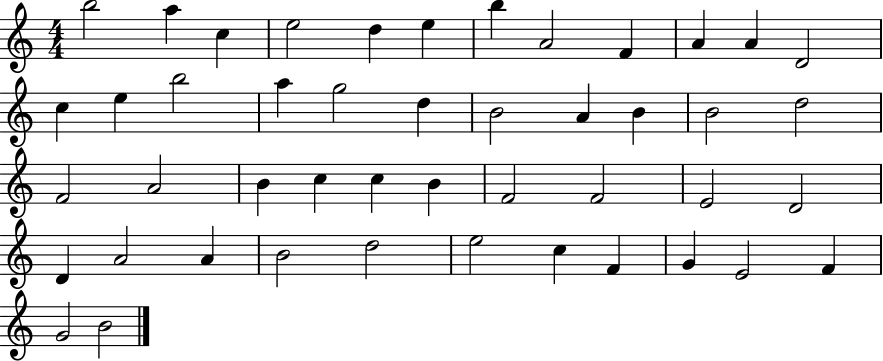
B5/h A5/q C5/q E5/h D5/q E5/q B5/q A4/h F4/q A4/q A4/q D4/h C5/q E5/q B5/h A5/q G5/h D5/q B4/h A4/q B4/q B4/h D5/h F4/h A4/h B4/q C5/q C5/q B4/q F4/h F4/h E4/h D4/h D4/q A4/h A4/q B4/h D5/h E5/h C5/q F4/q G4/q E4/h F4/q G4/h B4/h